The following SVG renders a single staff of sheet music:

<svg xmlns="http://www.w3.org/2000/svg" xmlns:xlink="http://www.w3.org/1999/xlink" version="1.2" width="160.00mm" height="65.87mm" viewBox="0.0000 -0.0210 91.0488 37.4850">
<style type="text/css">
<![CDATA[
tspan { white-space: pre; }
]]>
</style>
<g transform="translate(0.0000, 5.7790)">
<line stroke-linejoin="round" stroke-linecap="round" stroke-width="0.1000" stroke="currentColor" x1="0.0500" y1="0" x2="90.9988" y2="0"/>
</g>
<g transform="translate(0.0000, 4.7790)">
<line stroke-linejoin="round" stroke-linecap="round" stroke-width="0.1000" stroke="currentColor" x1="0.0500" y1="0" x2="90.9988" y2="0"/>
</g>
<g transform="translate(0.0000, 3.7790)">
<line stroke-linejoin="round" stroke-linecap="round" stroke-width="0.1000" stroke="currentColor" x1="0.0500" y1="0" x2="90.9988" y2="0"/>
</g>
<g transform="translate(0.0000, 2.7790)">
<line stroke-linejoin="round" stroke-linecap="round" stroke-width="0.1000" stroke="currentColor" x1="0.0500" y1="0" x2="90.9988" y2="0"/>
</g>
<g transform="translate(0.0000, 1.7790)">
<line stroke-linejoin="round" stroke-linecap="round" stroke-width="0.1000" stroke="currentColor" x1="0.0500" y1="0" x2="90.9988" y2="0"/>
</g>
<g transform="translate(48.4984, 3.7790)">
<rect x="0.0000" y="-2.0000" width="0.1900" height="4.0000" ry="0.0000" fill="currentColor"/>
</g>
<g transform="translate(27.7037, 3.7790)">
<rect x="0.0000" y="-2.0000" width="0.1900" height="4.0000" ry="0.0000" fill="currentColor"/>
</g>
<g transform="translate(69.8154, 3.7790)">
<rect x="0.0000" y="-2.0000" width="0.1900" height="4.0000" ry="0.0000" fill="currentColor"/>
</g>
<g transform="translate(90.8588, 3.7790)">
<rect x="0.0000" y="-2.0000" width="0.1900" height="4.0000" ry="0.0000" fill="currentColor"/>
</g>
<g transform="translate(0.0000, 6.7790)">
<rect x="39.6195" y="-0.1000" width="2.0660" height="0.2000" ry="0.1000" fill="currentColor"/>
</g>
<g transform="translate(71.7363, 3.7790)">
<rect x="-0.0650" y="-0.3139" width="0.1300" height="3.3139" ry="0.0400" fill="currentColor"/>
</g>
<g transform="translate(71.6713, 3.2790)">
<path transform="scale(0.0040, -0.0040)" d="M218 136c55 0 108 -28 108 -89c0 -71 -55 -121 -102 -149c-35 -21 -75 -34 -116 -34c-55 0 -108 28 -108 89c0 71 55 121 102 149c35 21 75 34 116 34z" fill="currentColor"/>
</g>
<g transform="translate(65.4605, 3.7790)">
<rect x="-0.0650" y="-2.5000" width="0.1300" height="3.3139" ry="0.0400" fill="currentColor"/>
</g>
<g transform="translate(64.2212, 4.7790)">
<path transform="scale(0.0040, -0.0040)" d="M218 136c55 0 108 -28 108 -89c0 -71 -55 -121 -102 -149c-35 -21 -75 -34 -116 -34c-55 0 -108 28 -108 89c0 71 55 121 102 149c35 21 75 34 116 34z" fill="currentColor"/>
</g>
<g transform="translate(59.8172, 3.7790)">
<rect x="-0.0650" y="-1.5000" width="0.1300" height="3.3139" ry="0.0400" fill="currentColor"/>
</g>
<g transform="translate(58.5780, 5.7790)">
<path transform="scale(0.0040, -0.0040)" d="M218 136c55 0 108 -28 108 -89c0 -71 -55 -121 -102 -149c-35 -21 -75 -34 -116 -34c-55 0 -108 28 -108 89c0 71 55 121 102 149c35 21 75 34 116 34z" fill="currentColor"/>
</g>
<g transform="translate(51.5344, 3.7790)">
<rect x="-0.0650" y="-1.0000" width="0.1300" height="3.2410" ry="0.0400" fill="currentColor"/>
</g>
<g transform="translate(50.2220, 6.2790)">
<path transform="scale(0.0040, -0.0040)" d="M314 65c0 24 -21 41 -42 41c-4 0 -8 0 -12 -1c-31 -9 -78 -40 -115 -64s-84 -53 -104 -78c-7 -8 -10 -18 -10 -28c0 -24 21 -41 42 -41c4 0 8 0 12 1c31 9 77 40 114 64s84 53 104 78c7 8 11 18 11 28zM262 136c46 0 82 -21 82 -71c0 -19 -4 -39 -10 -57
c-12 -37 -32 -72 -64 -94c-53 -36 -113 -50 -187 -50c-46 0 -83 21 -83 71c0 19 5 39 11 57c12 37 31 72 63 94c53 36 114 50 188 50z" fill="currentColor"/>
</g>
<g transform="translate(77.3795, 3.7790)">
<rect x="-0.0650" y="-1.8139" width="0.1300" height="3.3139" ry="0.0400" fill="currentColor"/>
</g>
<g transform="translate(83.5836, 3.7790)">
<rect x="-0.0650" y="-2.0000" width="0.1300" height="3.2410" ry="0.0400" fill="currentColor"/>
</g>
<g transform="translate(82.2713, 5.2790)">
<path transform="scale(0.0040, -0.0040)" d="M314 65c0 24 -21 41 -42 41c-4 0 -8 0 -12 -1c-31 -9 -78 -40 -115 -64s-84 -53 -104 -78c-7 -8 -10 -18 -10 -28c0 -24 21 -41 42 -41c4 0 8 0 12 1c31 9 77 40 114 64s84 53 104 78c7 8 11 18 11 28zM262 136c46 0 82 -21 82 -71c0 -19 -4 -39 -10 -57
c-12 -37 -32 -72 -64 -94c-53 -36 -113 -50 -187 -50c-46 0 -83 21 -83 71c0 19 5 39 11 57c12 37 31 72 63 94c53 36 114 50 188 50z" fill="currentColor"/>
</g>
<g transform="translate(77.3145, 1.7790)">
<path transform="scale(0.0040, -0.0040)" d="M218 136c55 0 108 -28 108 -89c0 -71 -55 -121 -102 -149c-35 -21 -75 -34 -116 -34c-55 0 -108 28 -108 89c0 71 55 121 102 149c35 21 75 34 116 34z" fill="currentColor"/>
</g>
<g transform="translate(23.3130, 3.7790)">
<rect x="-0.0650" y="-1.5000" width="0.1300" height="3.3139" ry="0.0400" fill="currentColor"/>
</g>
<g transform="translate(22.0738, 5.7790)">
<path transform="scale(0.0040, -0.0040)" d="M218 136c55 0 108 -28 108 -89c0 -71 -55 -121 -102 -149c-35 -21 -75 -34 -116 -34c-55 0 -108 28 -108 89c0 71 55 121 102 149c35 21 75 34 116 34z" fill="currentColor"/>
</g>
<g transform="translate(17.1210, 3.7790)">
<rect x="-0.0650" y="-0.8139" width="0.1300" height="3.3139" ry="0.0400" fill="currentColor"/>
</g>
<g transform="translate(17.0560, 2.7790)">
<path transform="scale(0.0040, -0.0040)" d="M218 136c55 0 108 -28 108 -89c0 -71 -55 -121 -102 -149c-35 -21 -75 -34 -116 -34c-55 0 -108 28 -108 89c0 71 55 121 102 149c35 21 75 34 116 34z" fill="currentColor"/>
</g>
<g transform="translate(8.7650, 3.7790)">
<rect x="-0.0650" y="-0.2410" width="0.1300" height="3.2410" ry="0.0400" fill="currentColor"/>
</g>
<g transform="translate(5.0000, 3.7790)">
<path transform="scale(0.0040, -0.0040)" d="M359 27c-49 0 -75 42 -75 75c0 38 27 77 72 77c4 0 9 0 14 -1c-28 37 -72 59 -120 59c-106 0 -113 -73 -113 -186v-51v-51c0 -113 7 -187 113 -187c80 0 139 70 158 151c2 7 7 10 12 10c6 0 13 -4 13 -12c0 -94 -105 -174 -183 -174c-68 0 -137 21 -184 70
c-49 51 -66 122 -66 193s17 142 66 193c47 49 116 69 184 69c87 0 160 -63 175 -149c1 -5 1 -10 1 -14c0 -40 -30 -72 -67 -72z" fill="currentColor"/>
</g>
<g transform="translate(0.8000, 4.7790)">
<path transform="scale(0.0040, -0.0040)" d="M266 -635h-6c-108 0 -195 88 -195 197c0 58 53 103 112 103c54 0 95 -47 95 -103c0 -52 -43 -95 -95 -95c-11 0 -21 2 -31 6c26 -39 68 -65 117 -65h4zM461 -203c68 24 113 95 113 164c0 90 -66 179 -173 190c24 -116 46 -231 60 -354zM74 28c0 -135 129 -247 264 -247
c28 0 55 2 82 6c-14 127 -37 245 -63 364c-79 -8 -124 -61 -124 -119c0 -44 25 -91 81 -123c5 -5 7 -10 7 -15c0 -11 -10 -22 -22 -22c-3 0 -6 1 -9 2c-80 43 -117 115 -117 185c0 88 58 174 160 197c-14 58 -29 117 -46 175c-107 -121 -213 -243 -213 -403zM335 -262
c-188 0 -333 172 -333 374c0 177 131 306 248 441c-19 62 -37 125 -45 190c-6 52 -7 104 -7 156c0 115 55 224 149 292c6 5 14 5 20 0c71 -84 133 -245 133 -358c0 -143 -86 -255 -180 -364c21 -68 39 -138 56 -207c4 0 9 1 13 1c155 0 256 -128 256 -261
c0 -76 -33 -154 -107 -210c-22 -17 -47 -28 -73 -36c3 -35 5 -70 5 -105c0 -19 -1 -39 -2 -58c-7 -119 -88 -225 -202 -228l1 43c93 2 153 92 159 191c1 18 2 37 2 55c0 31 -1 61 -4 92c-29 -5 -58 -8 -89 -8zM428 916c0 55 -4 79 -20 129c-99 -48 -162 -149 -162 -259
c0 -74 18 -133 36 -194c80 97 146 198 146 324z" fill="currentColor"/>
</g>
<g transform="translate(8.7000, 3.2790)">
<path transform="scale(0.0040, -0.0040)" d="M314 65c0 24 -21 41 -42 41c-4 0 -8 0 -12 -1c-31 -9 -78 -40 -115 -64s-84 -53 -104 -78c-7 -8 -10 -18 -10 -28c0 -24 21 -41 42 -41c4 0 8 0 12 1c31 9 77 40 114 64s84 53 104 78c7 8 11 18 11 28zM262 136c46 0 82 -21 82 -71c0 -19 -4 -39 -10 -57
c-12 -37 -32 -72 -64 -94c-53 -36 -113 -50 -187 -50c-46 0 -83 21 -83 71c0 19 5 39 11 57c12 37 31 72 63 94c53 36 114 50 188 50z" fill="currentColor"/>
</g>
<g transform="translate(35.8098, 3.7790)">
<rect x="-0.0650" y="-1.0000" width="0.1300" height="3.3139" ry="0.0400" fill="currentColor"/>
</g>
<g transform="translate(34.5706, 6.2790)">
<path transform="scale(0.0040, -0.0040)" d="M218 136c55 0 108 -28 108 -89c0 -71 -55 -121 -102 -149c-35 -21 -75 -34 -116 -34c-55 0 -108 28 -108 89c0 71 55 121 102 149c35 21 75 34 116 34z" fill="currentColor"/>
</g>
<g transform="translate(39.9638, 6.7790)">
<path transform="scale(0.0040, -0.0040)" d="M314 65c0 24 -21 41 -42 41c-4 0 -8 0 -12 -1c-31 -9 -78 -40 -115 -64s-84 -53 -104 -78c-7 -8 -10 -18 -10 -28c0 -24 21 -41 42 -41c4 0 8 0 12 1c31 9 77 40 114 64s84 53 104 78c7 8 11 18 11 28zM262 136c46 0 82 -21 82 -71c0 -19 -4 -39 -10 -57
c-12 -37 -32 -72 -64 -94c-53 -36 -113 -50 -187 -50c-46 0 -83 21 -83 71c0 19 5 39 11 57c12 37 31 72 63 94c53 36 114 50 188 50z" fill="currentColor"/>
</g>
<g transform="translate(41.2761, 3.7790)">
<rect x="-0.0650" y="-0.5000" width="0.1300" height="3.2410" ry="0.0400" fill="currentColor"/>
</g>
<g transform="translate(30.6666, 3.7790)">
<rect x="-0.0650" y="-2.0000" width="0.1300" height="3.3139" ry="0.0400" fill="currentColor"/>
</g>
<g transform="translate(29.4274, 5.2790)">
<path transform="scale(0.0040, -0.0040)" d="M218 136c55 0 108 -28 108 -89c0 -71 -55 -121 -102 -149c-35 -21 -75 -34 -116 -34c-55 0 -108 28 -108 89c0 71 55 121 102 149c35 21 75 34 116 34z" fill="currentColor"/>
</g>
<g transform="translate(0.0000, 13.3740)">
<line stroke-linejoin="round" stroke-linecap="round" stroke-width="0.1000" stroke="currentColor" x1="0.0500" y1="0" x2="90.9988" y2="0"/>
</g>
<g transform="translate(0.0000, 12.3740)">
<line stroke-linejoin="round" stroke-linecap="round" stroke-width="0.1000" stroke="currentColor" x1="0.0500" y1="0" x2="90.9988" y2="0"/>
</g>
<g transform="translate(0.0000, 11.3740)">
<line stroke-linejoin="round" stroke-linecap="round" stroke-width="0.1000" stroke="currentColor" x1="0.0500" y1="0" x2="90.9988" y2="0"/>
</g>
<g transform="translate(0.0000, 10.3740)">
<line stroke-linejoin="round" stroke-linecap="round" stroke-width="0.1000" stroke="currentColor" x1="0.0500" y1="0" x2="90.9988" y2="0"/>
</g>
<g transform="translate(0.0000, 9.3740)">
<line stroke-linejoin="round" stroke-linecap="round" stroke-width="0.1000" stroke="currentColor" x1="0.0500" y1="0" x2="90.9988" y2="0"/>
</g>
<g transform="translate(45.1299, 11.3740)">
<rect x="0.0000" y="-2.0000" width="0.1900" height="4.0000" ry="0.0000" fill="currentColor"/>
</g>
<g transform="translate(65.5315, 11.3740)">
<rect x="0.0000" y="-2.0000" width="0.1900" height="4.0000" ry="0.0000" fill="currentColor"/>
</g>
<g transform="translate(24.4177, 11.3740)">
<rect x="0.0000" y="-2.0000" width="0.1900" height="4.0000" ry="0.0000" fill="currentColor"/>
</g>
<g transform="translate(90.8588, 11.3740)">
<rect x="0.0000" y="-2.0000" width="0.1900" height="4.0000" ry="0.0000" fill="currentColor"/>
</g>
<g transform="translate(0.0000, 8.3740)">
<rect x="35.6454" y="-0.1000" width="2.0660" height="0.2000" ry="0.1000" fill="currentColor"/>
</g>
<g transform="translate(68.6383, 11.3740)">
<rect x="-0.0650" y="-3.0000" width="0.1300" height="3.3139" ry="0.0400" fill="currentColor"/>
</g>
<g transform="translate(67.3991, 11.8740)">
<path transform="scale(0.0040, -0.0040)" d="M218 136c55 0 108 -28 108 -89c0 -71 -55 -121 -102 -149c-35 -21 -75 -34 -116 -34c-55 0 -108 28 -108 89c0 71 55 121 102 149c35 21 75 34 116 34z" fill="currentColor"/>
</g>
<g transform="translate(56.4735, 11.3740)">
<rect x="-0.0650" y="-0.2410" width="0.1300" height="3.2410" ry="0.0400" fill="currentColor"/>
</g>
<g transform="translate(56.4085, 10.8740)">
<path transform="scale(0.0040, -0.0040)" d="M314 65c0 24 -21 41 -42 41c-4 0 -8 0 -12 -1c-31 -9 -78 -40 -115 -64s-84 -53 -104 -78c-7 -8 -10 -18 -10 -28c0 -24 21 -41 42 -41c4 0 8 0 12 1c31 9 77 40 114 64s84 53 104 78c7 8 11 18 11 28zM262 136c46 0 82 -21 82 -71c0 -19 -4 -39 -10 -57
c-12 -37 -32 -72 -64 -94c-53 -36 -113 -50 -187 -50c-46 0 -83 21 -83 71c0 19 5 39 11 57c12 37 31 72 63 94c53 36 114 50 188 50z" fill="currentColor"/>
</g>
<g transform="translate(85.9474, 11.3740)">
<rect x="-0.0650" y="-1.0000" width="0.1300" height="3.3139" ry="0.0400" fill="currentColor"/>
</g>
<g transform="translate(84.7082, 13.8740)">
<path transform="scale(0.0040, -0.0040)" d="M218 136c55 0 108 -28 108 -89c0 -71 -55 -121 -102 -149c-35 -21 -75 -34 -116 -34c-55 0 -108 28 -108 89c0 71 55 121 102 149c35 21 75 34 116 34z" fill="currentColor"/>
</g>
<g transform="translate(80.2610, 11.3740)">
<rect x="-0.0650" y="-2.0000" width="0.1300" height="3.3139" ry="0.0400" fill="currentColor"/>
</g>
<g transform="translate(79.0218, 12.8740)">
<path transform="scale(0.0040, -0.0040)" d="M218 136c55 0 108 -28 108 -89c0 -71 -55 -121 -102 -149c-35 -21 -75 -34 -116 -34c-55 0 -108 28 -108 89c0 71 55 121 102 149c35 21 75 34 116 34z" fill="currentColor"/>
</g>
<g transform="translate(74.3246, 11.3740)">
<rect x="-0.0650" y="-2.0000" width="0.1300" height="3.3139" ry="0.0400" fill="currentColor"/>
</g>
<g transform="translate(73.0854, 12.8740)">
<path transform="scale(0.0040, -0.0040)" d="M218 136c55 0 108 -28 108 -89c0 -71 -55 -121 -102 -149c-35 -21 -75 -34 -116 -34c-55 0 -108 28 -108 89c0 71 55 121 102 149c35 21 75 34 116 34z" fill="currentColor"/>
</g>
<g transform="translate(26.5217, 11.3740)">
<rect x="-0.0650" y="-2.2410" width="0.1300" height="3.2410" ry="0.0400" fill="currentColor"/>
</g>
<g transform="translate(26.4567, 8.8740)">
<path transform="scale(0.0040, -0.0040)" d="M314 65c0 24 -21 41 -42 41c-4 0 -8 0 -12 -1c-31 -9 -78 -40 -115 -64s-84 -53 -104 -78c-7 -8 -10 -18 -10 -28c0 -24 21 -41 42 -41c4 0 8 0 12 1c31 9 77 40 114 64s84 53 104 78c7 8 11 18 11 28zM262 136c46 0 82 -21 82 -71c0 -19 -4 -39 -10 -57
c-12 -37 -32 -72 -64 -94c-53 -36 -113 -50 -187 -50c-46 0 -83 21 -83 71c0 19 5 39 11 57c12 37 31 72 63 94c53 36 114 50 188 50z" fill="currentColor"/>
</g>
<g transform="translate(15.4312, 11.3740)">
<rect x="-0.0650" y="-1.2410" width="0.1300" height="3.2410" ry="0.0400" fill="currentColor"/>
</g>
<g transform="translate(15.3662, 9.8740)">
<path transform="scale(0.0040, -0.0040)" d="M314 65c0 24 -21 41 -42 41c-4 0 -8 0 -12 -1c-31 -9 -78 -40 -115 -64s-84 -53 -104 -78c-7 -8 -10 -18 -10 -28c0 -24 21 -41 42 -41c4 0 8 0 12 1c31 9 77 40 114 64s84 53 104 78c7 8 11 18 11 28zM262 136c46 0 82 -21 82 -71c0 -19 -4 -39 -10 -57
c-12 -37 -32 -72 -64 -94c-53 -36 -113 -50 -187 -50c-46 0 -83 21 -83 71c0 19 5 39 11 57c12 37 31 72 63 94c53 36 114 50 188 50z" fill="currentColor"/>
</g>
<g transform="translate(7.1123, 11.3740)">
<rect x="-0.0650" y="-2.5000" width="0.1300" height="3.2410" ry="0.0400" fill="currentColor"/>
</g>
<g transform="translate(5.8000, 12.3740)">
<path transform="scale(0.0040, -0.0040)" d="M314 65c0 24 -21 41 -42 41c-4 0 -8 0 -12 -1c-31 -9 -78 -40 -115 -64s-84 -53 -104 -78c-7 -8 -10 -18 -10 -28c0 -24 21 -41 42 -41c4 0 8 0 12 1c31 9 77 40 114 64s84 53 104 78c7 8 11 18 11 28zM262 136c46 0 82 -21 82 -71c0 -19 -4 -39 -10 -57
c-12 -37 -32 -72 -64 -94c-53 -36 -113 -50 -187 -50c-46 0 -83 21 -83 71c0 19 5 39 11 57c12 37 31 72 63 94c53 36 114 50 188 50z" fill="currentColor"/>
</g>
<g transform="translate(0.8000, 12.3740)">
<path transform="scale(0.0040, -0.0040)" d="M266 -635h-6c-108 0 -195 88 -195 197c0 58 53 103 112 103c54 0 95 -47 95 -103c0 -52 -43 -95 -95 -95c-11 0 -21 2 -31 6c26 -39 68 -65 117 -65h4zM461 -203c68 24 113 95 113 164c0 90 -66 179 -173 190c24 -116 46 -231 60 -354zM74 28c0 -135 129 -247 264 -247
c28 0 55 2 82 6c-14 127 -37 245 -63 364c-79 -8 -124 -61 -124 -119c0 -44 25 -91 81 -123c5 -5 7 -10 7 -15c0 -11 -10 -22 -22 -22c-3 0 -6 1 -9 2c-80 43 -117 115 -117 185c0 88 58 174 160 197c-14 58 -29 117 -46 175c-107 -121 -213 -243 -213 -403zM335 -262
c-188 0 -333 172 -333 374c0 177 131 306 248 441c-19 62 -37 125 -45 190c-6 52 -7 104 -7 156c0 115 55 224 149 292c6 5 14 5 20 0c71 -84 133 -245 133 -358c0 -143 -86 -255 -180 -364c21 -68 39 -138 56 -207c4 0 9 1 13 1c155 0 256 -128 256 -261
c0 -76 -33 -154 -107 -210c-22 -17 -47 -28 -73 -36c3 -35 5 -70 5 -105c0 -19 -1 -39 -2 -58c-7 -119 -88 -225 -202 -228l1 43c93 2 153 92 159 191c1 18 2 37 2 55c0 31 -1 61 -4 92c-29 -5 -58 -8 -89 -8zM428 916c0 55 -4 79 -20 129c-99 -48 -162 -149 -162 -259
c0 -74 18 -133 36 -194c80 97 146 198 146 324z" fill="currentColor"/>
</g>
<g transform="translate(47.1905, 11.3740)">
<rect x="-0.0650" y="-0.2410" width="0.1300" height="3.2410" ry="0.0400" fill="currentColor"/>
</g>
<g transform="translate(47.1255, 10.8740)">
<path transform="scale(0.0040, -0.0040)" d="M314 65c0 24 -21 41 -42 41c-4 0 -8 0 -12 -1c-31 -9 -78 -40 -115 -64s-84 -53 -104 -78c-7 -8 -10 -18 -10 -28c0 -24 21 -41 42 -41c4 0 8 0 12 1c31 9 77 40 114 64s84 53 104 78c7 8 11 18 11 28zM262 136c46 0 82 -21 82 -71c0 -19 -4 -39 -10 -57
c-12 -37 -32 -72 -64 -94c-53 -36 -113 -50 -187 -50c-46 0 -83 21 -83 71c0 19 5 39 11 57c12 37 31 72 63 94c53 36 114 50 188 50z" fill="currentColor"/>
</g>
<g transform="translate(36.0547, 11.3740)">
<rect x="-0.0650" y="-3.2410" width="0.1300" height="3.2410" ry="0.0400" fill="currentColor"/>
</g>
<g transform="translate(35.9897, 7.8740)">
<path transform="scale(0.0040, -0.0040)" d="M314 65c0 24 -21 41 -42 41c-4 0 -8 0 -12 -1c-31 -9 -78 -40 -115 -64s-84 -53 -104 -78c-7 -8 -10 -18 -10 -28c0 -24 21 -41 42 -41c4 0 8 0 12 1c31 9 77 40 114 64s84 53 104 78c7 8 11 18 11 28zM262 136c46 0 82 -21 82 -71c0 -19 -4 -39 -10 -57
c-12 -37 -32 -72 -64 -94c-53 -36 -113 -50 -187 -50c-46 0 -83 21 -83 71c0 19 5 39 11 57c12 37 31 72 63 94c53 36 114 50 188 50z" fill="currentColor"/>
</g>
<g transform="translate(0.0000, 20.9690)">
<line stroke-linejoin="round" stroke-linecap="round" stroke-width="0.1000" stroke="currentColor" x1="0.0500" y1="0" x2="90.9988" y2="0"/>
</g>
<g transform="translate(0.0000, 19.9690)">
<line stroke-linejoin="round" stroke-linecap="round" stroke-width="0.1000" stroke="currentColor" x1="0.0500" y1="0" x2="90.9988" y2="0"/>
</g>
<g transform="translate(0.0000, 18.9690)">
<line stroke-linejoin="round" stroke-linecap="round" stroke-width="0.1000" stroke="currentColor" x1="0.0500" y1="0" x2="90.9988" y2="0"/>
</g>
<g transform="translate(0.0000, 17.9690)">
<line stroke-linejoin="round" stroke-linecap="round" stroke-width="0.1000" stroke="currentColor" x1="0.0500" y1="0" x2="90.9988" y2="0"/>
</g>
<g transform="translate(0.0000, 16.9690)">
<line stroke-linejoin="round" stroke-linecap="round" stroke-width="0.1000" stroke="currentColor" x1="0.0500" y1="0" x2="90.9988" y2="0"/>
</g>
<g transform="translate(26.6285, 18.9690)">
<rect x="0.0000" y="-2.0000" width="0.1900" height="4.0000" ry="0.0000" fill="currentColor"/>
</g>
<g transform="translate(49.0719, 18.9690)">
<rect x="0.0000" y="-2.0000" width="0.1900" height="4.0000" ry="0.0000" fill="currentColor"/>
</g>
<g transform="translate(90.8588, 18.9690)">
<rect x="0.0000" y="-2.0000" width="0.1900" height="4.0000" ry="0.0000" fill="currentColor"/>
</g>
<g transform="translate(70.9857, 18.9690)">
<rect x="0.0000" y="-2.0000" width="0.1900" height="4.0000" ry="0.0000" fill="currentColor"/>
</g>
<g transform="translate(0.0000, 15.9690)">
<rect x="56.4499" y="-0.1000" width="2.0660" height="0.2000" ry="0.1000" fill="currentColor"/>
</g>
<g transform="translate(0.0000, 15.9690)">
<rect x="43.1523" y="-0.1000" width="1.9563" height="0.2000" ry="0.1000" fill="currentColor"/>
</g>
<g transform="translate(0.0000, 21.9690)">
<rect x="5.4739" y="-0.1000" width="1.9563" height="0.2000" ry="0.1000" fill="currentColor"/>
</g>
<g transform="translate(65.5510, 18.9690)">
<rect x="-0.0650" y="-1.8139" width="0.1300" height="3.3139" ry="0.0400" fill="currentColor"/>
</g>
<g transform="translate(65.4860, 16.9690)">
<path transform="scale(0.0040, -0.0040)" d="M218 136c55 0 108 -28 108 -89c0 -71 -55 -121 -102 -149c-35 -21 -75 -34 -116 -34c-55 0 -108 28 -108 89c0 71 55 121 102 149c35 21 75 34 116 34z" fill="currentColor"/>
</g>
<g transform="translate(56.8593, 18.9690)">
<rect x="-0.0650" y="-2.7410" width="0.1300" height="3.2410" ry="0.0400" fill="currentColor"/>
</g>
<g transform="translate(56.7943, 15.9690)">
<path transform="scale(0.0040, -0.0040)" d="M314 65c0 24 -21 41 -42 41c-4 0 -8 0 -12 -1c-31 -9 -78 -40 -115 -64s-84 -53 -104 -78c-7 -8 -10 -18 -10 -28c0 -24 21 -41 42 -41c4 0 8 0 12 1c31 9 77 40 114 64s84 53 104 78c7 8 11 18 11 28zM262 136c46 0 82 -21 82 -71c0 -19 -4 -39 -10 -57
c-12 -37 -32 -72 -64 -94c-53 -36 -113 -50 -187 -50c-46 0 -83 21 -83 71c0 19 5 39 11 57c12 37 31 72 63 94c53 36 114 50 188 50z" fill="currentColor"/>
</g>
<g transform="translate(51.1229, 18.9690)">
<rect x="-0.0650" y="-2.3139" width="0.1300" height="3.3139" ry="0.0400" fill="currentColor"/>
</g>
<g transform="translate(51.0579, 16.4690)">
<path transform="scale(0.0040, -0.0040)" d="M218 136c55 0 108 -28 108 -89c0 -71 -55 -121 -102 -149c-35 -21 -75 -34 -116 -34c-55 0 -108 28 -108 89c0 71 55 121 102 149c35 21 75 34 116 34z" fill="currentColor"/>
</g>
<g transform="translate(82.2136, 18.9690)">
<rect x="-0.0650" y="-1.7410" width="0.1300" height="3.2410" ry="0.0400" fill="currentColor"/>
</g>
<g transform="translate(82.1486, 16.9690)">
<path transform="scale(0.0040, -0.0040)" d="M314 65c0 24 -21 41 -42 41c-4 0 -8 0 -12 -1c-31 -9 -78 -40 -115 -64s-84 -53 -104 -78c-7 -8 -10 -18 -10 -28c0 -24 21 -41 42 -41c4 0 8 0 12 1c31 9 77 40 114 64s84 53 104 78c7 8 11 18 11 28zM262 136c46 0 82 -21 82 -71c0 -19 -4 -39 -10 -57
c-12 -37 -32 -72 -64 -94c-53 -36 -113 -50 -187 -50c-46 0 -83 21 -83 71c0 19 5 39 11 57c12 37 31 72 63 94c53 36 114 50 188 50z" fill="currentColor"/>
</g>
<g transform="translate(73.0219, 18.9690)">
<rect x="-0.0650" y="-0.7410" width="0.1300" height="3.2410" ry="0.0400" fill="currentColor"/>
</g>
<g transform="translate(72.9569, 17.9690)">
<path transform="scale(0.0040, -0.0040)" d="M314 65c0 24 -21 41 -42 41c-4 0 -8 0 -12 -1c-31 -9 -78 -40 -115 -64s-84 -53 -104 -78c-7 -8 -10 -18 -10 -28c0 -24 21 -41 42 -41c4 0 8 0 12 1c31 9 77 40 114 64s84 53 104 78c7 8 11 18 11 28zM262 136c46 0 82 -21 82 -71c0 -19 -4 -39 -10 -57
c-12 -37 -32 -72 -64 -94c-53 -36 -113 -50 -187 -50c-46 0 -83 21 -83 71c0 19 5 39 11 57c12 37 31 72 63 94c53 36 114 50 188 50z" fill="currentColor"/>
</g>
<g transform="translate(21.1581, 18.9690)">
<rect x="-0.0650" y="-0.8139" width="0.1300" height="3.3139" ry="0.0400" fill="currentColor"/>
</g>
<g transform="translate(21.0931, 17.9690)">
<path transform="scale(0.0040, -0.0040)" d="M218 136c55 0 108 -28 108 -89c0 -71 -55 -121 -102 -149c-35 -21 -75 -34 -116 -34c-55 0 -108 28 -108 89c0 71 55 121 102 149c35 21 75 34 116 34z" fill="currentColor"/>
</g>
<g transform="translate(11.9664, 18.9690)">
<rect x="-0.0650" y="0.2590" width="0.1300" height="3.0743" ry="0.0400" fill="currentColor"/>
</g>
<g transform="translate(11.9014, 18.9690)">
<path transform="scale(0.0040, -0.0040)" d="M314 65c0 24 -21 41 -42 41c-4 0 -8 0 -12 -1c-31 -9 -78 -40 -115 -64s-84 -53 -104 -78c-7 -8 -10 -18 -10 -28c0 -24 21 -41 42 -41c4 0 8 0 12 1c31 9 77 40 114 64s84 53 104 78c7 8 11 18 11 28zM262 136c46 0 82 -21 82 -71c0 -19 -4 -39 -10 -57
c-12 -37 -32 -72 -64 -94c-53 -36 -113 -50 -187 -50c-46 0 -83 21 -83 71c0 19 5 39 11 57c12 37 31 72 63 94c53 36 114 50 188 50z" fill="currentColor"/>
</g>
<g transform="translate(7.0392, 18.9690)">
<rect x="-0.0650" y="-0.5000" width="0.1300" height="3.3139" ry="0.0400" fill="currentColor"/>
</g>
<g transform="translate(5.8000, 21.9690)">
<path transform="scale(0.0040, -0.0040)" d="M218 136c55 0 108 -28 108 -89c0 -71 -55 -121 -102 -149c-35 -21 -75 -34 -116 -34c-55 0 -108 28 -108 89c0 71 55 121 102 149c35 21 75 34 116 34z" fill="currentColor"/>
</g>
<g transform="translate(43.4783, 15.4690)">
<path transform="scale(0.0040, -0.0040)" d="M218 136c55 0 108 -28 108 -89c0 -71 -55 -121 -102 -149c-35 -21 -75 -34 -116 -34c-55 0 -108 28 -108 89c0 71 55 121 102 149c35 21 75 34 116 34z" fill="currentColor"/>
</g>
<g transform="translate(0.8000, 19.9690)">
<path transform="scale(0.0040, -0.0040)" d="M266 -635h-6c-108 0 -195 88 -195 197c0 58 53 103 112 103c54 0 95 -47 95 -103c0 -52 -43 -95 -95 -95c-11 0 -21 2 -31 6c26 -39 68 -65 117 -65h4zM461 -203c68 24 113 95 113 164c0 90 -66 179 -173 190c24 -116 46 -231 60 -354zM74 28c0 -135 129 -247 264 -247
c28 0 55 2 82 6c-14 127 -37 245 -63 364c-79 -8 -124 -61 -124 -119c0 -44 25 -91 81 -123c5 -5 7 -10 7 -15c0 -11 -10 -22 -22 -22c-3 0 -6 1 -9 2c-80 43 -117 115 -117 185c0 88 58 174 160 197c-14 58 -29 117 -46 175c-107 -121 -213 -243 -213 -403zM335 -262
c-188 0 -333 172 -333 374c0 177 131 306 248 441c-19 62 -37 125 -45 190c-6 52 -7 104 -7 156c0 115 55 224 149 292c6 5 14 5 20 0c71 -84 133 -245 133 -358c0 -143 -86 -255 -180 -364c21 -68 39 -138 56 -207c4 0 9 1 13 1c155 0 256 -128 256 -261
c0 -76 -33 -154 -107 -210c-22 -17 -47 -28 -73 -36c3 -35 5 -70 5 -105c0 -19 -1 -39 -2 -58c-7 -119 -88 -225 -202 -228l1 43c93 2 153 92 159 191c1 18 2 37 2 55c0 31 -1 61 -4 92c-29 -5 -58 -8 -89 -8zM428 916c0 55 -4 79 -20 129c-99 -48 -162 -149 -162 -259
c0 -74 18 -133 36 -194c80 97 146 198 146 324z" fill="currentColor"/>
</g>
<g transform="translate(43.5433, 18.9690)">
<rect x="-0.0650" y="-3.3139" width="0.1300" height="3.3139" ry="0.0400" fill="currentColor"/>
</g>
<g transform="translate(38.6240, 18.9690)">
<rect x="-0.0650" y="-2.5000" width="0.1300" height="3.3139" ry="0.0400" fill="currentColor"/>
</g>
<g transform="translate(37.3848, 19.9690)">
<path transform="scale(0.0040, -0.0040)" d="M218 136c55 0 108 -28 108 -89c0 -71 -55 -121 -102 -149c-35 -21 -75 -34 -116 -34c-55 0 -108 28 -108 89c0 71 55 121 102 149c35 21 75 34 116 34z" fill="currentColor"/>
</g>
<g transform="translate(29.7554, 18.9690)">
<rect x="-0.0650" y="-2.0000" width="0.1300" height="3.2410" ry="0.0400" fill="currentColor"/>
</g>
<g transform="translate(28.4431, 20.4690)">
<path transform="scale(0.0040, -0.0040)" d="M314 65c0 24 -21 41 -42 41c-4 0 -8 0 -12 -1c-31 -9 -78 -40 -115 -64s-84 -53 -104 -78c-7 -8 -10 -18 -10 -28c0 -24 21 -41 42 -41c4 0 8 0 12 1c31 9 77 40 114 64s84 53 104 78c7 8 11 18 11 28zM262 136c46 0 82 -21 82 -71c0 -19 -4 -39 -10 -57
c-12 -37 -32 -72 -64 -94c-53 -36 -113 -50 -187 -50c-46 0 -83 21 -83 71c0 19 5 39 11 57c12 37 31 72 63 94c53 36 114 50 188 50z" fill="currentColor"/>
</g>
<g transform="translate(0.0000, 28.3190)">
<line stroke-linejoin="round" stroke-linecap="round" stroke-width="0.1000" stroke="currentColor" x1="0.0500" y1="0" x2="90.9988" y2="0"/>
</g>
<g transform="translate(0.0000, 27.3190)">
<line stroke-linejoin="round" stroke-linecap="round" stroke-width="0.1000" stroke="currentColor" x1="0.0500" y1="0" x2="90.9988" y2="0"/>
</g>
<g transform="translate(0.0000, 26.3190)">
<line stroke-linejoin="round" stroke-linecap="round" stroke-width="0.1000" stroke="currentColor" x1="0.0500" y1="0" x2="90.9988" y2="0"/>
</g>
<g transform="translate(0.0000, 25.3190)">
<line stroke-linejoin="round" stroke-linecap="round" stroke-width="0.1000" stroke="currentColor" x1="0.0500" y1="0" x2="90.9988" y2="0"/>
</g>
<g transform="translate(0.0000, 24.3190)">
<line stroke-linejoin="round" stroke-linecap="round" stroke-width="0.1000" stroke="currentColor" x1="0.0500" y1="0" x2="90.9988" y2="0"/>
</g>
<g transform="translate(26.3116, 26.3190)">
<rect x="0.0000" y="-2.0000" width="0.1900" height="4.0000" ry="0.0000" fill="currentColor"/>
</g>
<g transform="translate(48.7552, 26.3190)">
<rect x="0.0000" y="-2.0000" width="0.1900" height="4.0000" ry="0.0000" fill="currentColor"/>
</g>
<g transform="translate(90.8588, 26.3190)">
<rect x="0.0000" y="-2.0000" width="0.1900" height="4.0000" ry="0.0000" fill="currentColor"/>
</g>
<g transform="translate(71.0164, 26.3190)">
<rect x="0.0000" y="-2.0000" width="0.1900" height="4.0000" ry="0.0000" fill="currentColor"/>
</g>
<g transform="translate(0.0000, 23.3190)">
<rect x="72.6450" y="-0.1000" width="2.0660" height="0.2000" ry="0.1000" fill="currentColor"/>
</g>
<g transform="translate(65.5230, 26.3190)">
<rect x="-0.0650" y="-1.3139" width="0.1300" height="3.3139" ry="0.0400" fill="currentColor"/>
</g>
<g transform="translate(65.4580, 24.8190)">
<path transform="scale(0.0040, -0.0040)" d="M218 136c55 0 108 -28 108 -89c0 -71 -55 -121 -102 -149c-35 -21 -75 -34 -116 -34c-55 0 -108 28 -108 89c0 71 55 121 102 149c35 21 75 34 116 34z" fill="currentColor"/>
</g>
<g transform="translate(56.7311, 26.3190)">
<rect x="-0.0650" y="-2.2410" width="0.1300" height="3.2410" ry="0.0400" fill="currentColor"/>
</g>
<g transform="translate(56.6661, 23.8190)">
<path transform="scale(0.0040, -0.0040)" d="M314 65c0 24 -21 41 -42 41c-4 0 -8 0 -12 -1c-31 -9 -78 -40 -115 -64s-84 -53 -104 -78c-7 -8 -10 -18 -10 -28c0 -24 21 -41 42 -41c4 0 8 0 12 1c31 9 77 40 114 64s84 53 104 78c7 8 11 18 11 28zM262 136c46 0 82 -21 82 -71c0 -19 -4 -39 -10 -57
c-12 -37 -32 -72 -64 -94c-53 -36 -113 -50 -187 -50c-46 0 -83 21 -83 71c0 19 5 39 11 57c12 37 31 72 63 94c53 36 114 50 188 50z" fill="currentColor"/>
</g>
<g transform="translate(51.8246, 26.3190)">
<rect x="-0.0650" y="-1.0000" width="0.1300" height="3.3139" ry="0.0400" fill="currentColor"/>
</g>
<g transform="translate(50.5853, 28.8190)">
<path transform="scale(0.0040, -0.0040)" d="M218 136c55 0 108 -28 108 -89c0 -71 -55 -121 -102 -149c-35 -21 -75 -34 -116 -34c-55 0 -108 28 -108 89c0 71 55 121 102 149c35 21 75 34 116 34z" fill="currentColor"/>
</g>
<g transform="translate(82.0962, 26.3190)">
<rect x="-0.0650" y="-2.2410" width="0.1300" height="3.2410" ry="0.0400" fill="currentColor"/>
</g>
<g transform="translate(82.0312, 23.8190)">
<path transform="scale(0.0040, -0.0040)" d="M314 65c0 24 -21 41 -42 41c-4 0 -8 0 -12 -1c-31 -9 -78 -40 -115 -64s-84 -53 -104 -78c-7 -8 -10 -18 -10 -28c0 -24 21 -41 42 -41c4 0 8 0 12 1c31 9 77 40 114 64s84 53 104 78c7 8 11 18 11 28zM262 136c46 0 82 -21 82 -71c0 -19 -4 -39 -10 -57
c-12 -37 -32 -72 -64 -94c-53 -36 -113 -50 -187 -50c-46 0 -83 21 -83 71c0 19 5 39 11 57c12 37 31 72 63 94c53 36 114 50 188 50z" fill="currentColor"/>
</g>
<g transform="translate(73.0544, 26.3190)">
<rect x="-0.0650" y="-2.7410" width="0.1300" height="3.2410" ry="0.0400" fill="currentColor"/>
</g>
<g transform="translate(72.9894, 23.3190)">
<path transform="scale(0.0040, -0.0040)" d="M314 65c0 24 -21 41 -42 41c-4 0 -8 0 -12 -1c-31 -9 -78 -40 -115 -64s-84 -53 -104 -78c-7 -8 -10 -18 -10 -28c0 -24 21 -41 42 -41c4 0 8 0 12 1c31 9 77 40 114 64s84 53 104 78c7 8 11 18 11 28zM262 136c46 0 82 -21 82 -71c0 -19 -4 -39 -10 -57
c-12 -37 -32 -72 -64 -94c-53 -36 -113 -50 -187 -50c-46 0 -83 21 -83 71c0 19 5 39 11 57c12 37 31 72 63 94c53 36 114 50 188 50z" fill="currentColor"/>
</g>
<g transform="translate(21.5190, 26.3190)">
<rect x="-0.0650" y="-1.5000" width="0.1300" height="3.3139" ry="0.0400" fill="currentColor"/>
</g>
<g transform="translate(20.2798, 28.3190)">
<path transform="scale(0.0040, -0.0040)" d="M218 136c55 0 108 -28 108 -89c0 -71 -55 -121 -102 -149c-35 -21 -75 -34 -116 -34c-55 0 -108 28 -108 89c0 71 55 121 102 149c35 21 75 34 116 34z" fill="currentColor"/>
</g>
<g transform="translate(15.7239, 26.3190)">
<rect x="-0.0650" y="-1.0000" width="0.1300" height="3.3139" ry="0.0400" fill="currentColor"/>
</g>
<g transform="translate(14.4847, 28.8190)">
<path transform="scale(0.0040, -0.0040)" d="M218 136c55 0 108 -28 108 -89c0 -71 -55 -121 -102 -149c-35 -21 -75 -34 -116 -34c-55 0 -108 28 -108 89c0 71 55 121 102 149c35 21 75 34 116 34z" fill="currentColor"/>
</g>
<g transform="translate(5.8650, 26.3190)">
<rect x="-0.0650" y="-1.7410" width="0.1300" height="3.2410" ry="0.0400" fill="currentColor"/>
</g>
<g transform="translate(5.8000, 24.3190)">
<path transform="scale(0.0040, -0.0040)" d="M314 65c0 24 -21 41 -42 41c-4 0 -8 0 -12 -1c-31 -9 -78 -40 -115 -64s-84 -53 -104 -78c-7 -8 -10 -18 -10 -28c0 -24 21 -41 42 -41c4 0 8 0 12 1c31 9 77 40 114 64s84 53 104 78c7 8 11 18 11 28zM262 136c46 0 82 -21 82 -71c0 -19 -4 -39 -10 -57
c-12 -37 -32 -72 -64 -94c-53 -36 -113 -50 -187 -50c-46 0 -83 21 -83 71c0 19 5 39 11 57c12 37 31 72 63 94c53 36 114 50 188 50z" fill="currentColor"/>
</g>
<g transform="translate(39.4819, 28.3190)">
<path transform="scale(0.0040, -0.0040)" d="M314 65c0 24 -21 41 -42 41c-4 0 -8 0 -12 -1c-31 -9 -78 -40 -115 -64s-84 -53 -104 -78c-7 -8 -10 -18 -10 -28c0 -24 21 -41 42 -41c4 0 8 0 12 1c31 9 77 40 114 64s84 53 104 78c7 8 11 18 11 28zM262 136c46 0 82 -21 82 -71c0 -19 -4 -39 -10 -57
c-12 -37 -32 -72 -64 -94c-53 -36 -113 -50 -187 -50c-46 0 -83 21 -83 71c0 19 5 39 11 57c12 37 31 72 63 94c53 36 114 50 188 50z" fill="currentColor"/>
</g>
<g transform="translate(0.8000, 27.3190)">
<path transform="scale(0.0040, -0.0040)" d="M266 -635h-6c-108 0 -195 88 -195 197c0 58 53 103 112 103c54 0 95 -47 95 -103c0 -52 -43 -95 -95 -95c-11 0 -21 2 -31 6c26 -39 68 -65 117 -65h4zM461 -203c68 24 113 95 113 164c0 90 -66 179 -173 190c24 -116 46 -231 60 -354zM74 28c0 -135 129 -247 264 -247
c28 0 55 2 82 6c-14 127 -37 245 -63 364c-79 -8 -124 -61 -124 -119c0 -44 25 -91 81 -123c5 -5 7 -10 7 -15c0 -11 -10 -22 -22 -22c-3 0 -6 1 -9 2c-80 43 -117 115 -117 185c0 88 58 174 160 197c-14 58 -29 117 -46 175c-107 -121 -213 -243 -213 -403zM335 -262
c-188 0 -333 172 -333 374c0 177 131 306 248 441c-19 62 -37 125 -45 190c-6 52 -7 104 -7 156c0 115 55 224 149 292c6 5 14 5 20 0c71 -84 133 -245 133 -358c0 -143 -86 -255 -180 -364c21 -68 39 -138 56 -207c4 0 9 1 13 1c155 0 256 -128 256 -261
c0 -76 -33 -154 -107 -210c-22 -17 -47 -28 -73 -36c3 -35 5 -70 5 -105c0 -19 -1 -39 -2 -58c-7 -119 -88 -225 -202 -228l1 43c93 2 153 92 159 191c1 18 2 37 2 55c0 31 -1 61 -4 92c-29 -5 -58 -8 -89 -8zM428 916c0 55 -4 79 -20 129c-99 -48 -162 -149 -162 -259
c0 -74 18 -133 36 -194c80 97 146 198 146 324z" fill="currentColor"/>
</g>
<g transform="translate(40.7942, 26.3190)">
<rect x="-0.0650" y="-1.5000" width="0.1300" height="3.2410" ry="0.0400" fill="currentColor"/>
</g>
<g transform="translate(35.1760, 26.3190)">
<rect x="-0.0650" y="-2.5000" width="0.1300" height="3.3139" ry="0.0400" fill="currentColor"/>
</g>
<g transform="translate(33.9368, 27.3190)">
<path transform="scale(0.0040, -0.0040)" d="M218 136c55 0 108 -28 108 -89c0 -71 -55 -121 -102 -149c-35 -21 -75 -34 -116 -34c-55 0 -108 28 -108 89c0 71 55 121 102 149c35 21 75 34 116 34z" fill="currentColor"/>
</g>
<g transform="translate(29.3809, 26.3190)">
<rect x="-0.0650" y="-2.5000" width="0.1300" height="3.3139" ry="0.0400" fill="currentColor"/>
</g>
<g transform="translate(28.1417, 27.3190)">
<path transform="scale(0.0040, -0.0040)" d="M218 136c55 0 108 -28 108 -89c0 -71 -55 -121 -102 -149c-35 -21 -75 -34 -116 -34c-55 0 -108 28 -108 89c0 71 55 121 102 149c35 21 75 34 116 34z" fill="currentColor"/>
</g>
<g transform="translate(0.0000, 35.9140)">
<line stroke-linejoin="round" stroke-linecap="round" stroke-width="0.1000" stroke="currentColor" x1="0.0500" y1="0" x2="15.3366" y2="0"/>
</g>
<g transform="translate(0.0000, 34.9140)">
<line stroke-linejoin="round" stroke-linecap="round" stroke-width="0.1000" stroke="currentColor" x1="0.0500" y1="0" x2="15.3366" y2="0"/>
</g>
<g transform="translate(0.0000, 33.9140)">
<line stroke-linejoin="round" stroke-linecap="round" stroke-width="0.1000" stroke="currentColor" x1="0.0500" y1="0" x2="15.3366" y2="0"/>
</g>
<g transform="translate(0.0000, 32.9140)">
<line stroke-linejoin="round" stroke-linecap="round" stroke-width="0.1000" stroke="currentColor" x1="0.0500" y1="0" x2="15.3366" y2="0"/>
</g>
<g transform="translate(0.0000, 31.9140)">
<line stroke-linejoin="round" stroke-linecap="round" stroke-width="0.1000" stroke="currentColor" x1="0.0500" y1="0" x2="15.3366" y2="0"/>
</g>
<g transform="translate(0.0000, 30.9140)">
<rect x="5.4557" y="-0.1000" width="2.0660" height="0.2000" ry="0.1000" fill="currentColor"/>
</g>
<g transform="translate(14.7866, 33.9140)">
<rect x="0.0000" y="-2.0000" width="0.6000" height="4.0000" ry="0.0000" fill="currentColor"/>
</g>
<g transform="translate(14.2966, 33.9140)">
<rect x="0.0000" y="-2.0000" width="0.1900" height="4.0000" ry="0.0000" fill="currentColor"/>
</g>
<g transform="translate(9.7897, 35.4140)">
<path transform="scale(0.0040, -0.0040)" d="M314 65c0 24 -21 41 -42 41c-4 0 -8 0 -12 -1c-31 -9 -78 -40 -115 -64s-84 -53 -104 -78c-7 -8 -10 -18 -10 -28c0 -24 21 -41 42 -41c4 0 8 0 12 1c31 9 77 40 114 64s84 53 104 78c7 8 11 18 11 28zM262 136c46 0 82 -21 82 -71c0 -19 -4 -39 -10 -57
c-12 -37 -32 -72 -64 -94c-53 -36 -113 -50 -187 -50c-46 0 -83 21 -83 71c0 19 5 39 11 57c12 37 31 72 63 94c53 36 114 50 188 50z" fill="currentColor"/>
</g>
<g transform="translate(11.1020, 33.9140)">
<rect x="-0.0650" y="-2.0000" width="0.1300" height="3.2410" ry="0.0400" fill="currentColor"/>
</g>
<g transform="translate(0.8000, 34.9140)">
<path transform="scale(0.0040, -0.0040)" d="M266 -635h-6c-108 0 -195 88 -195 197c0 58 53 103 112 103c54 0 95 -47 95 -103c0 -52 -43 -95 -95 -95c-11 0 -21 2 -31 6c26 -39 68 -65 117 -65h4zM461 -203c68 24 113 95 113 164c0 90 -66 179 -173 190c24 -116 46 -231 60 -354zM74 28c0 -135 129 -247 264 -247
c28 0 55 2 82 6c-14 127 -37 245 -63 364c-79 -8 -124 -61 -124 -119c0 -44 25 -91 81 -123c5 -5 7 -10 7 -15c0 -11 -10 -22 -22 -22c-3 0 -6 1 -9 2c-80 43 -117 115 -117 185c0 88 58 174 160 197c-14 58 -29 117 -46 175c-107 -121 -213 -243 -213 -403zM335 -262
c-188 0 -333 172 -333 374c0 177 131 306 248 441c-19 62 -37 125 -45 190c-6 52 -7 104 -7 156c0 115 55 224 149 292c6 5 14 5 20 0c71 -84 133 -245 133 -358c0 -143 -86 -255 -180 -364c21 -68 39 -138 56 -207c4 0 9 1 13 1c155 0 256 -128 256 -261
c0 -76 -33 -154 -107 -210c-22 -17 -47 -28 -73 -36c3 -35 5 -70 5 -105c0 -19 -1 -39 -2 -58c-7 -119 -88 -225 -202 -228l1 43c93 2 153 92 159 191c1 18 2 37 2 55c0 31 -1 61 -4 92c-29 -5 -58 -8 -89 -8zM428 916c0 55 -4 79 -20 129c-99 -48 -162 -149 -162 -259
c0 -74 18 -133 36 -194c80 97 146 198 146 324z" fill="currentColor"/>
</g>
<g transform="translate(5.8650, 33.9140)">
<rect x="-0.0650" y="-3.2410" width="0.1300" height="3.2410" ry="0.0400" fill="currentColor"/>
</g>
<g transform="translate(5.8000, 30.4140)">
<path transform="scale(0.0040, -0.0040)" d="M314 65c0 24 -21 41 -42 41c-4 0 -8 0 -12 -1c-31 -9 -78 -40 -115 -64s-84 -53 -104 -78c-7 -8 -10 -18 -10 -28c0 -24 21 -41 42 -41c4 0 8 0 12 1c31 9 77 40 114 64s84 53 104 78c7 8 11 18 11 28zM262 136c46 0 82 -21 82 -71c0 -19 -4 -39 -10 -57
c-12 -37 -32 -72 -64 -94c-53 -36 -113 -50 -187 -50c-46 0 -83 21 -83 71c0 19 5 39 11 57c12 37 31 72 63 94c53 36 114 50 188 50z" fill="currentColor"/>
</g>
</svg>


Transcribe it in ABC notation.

X:1
T:
M:C
L:1/8
K:C
c4 d2 E2 | F2 D2 C4 | D4 E2 G2 | c2 f2 F4 |
G4 e4 | g4 b4 | c4 c4 | A2 F2 F2 D2 |
C2 B4 d2 | F4 G2 b2 | g2 a4 f2 | d4 f4 |
f4 D2 E2 | G2 G2 E4 | D2 g4 e2 | a4 g4 |
b4 F4 |]